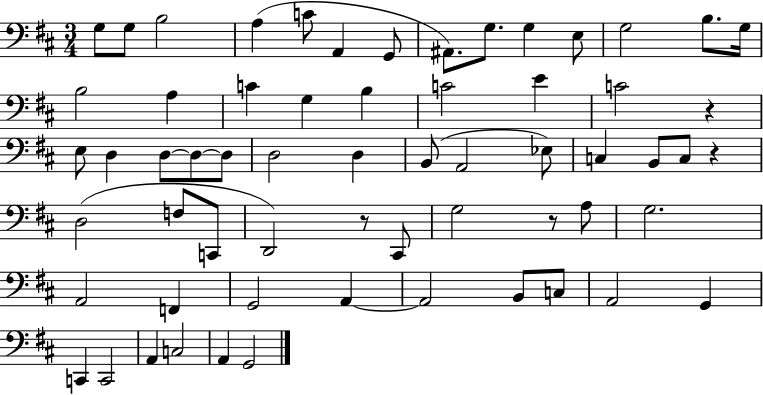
{
  \clef bass
  \numericTimeSignature
  \time 3/4
  \key d \major
  g8 g8 b2 | a4( c'8 a,4 g,8 | ais,8.) g8. g4 e8 | g2 b8. g16 | \break b2 a4 | c'4 g4 b4 | c'2 e'4 | c'2 r4 | \break e8 d4 d8~ d8~ d8 | d2 d4 | b,8( a,2 ees8) | c4 b,8 c8 r4 | \break d2( f8 c,8 | d,2) r8 cis,8 | g2 r8 a8 | g2. | \break a,2 f,4 | g,2 a,4~ | a,2 b,8 c8 | a,2 g,4 | \break c,4 c,2 | a,4 c2 | a,4 g,2 | \bar "|."
}